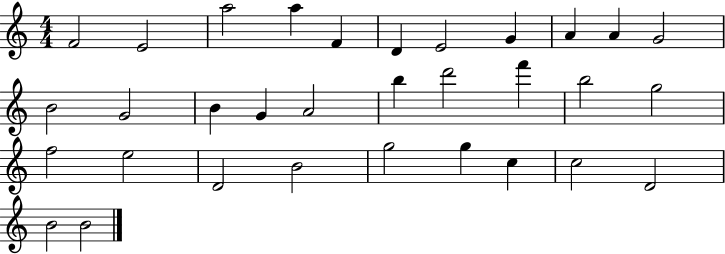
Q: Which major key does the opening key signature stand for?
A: C major